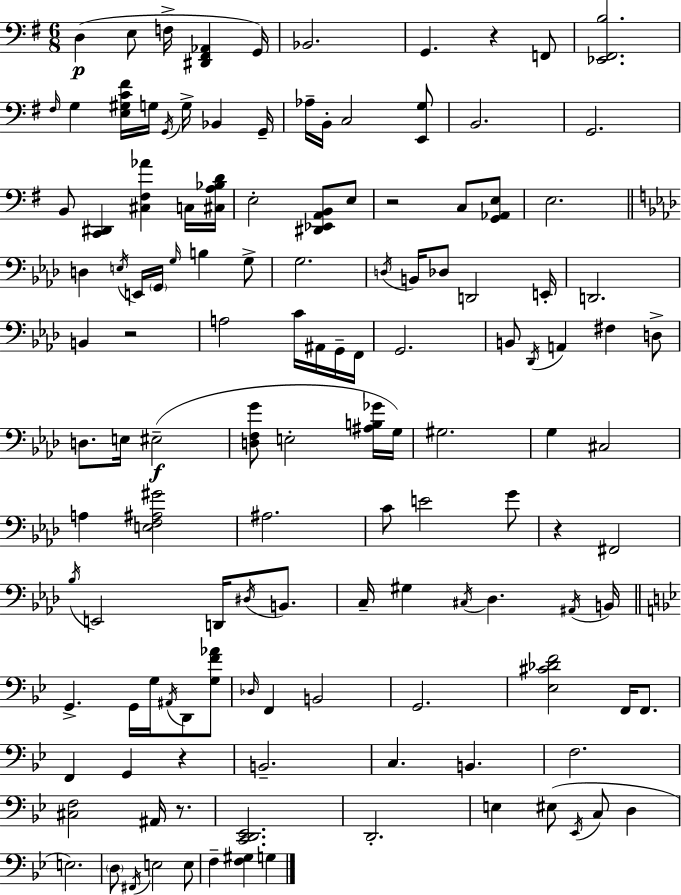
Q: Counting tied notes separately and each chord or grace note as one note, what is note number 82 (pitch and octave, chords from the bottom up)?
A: B2